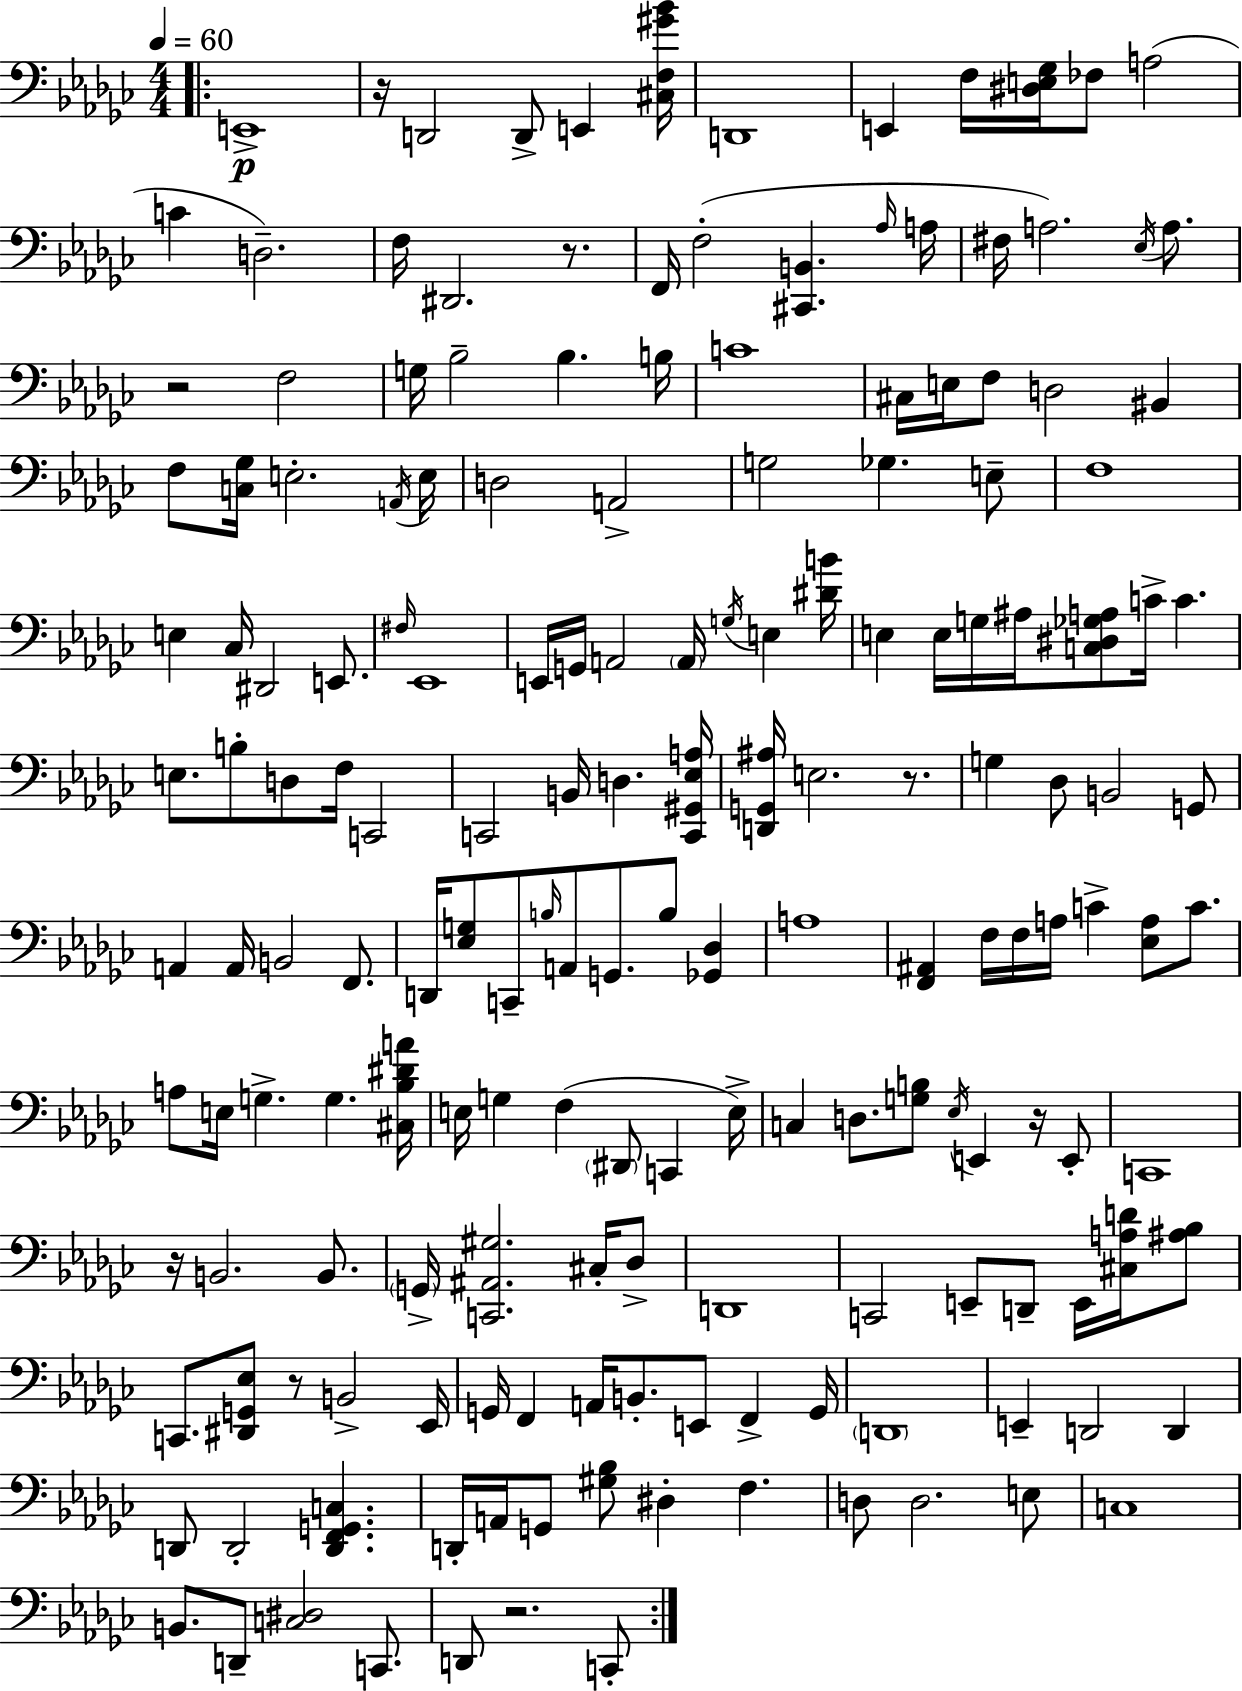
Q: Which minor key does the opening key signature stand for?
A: Eb minor